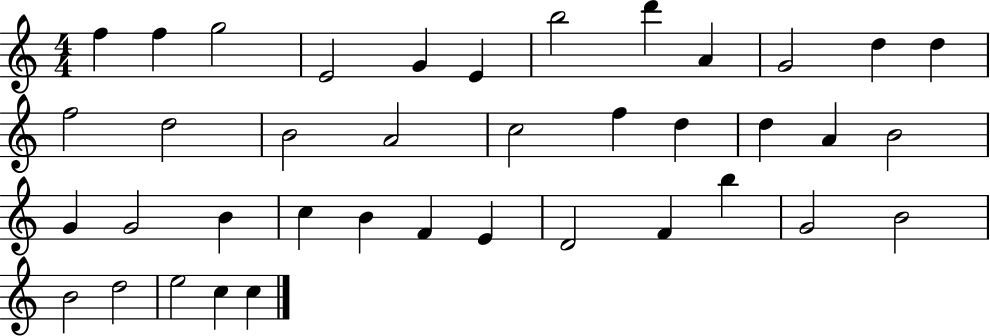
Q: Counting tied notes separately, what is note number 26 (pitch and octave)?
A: C5